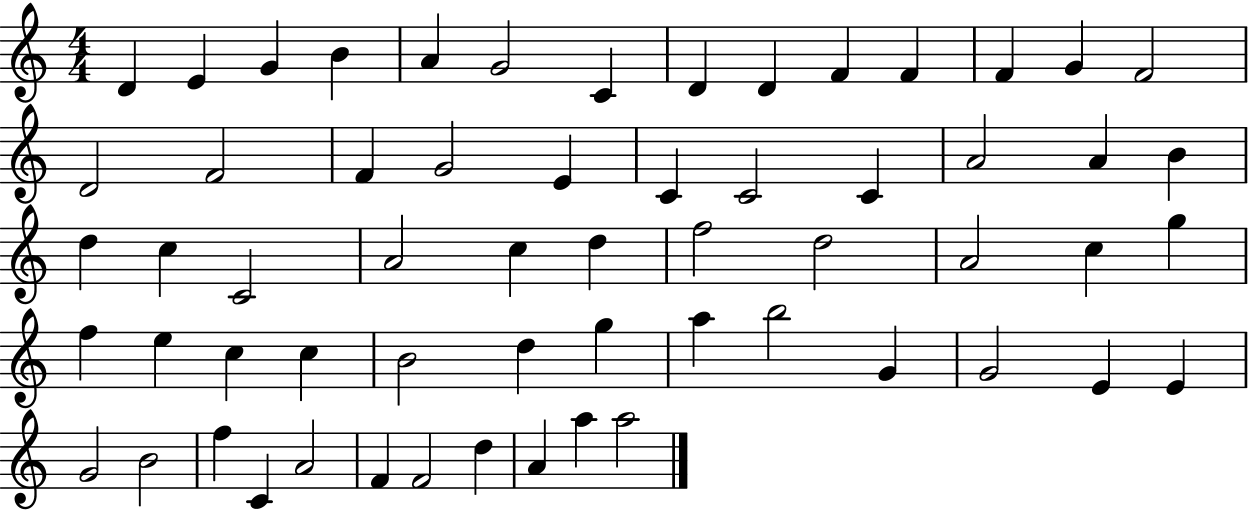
{
  \clef treble
  \numericTimeSignature
  \time 4/4
  \key c \major
  d'4 e'4 g'4 b'4 | a'4 g'2 c'4 | d'4 d'4 f'4 f'4 | f'4 g'4 f'2 | \break d'2 f'2 | f'4 g'2 e'4 | c'4 c'2 c'4 | a'2 a'4 b'4 | \break d''4 c''4 c'2 | a'2 c''4 d''4 | f''2 d''2 | a'2 c''4 g''4 | \break f''4 e''4 c''4 c''4 | b'2 d''4 g''4 | a''4 b''2 g'4 | g'2 e'4 e'4 | \break g'2 b'2 | f''4 c'4 a'2 | f'4 f'2 d''4 | a'4 a''4 a''2 | \break \bar "|."
}